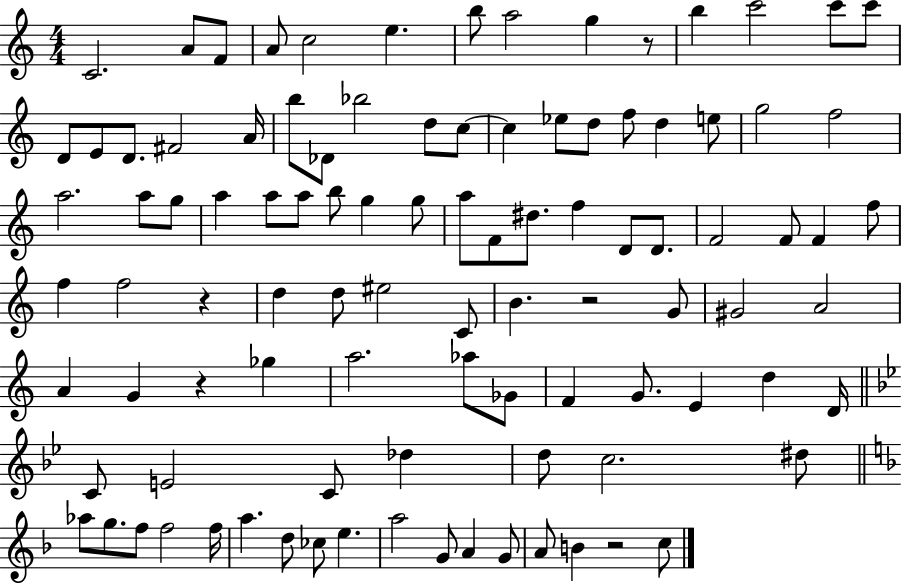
C4/h. A4/e F4/e A4/e C5/h E5/q. B5/e A5/h G5/q R/e B5/q C6/h C6/e C6/e D4/e E4/e D4/e. F#4/h A4/s B5/e Db4/e Bb5/h D5/e C5/e C5/q Eb5/e D5/e F5/e D5/q E5/e G5/h F5/h A5/h. A5/e G5/e A5/q A5/e A5/e B5/e G5/q G5/e A5/e F4/e D#5/e. F5/q D4/e D4/e. F4/h F4/e F4/q F5/e F5/q F5/h R/q D5/q D5/e E#5/h C4/e B4/q. R/h G4/e G#4/h A4/h A4/q G4/q R/q Gb5/q A5/h. Ab5/e Gb4/e F4/q G4/e. E4/q D5/q D4/s C4/e E4/h C4/e Db5/q D5/e C5/h. D#5/e Ab5/e G5/e. F5/e F5/h F5/s A5/q. D5/e Cb5/e E5/q. A5/h G4/e A4/q G4/e A4/e B4/q R/h C5/e